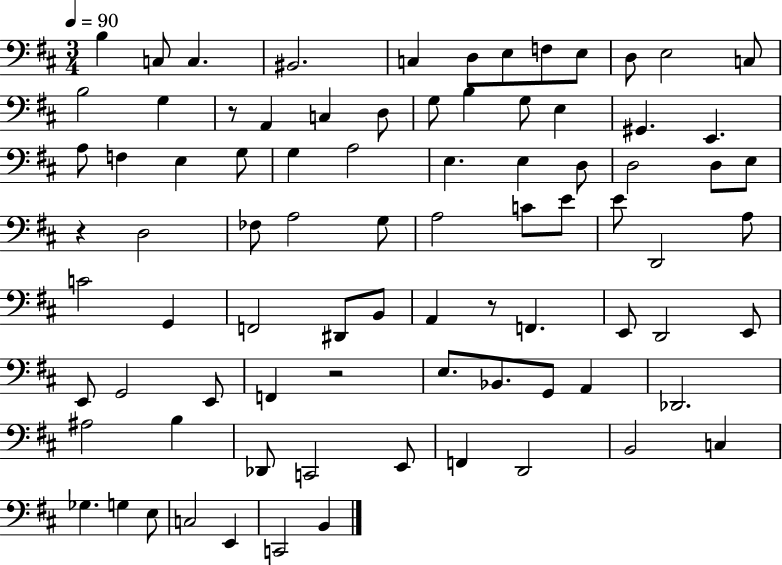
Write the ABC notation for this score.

X:1
T:
M:3/4
L:1/8
Q:1/4=90
K:D clef=bass
B,2 =C, =C,3 | ^B,,6 | =C,2 D, E, =F, E, | D, E,4 =C, |
B,4 G,2 | z A,,2 =C,2 D, | G, B,2 G, E,2 | ^G,,3 E,,3 |
A, =F,2 E,2 G, | G,2 A,4 | E,3 E,2 D, | D,4 D, E, |
z2 D,4 | _F, A,4 G, | A,4 =C E | E D,,4 A, |
=C4 G,,2 | =F,,4 ^D,, B,, | A,,2 z =F,,3 | E,, D,,4 E,, |
E,, G,,4 E,, | =F,,2 z4 | E,3/2 _B,,3/2 G,, A,,2 | _D,,6 |
^A,4 B,2 | _D,, =C,,4 E,, | =F,,2 D,,4 | B,,4 =C,2 |
_G,3 =G,2 E, | =C,4 E,,2 | =C,,4 B,,2 |]